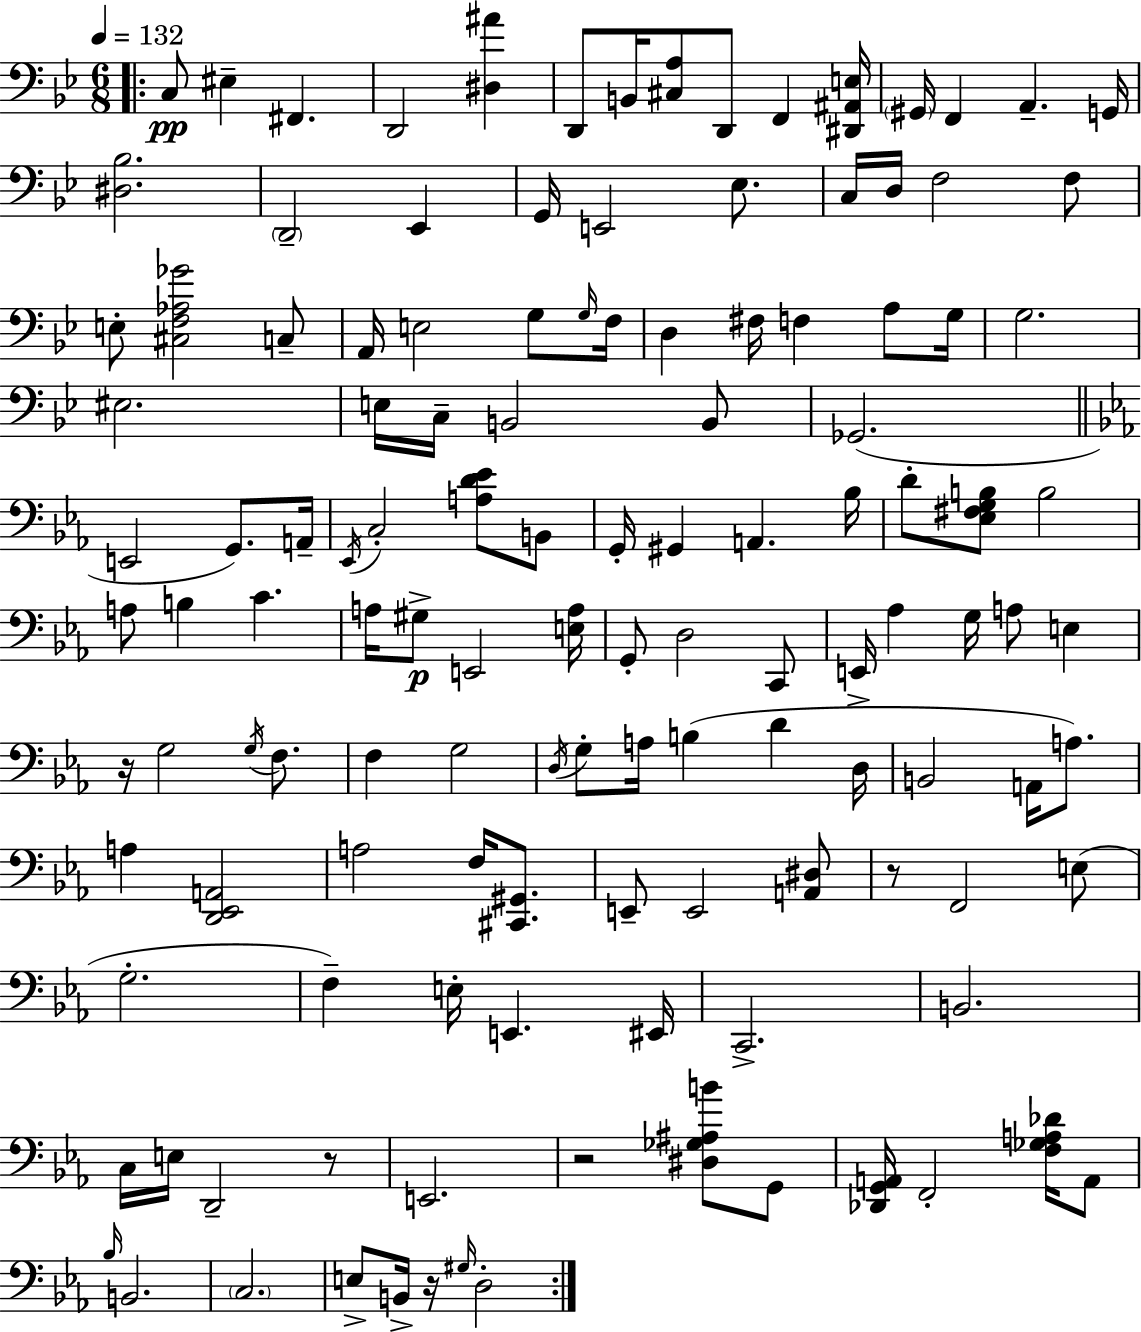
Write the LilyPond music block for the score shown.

{
  \clef bass
  \numericTimeSignature
  \time 6/8
  \key bes \major
  \tempo 4 = 132
  \repeat volta 2 { \bar ".|:" c8\pp eis4-- fis,4. | d,2 <dis ais'>4 | d,8 b,16 <cis a>8 d,8 f,4 <dis, ais, e>16 | \parenthesize gis,16 f,4 a,4.-- g,16 | \break <dis bes>2. | \parenthesize d,2-- ees,4 | g,16 e,2 ees8. | c16 d16 f2 f8 | \break e8-. <cis f aes ges'>2 c8-- | a,16 e2 g8 \grace { g16 } f16 | d4 fis16 f4 a8 g16 | g2. | \break eis2. | e16 c16-- b,2 b,8 | ges,2.( | \bar "||" \break \key ees \major e,2 g,8.) a,16-- | \acciaccatura { ees,16 } c2-. <a d' ees'>8 b,8 | g,16-. gis,4 a,4. bes16 | d'8-. <ees fis g b>8 b2 | \break a8 b4 c'4. | a16 gis8->\p e,2 <e a>16 | g,8-. d2 c,8 | e,16-> aes4 g16 a8 e4 | \break r16 g2 \acciaccatura { g16 } f8. | f4 g2 | \acciaccatura { d16 } g8-. a16 b4( d'4 d16 | b,2 a,16 a8.) | \break a4 <d, ees, a,>2 | a2 f16 <cis, gis,>8. | e,8-- e,2 <a, dis>8 | r8 f,2 e8( | \break g2.-. | f4--) e16-. e,4. eis,16 | c,2.-> | b,2. | \break c16 e16 d,2-- r8 | e,2. | r2 <dis ges ais b'>8 g,8 | <des, g, a,>16 f,2-. <f ges a des'>16 a,8 | \break \grace { bes16 } b,2. | \parenthesize c2. | e8-> b,16-> r16 \grace { gis16 } d2-. | }
}